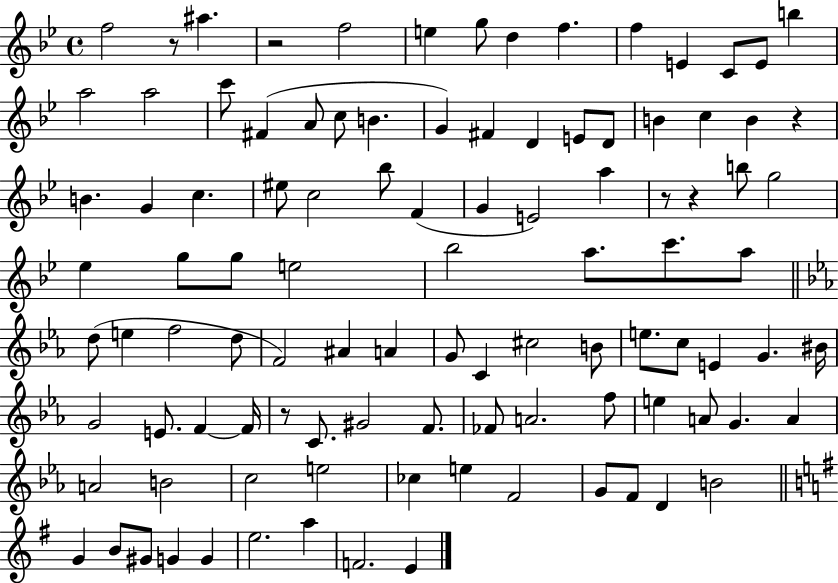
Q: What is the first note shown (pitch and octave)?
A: F5